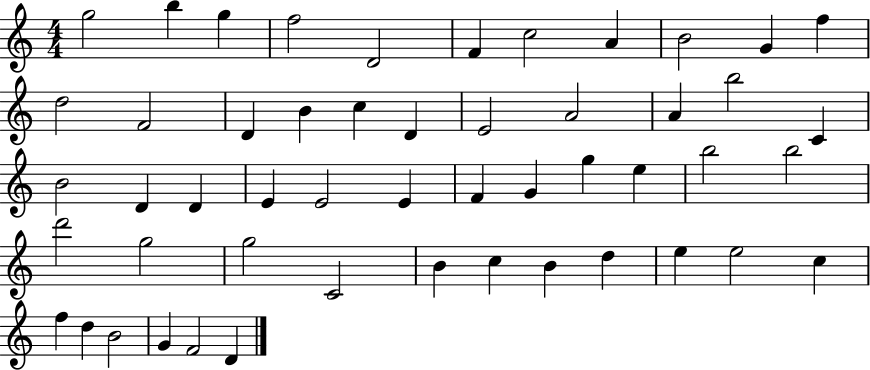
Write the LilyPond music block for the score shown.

{
  \clef treble
  \numericTimeSignature
  \time 4/4
  \key c \major
  g''2 b''4 g''4 | f''2 d'2 | f'4 c''2 a'4 | b'2 g'4 f''4 | \break d''2 f'2 | d'4 b'4 c''4 d'4 | e'2 a'2 | a'4 b''2 c'4 | \break b'2 d'4 d'4 | e'4 e'2 e'4 | f'4 g'4 g''4 e''4 | b''2 b''2 | \break d'''2 g''2 | g''2 c'2 | b'4 c''4 b'4 d''4 | e''4 e''2 c''4 | \break f''4 d''4 b'2 | g'4 f'2 d'4 | \bar "|."
}